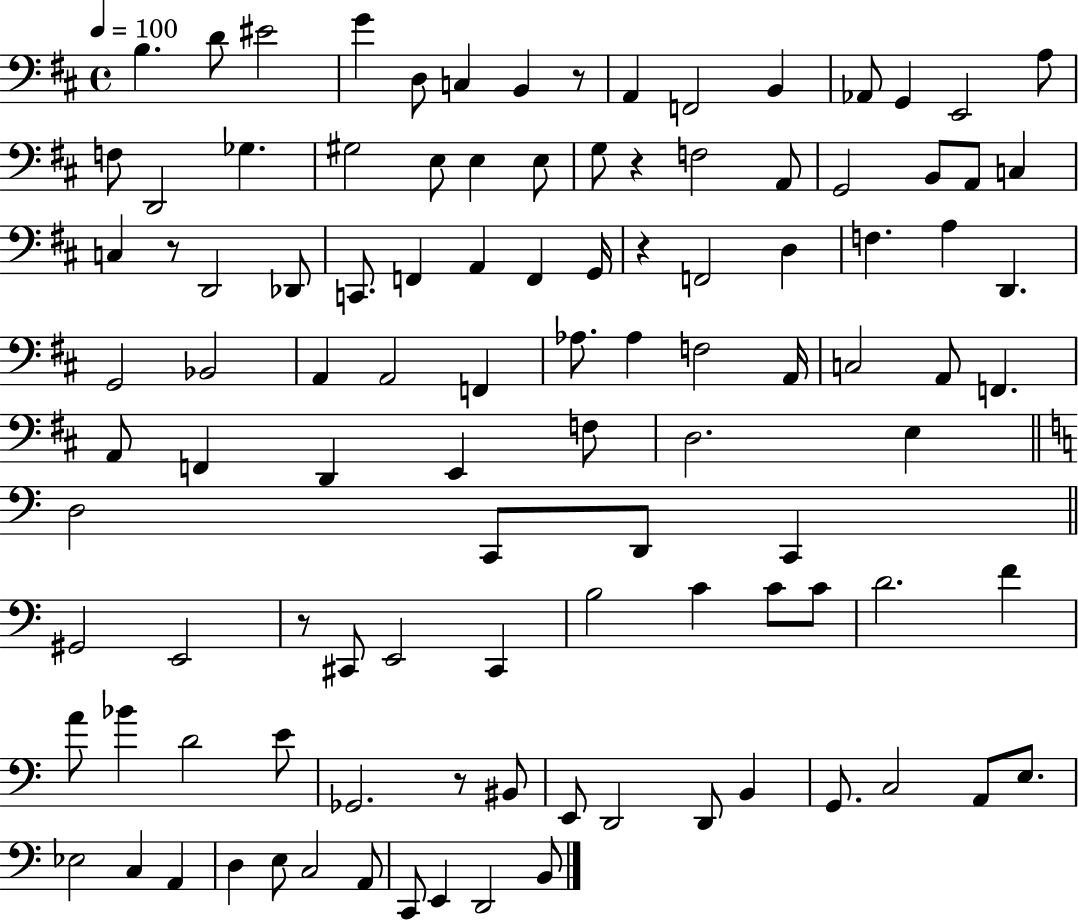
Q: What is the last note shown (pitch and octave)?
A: B2